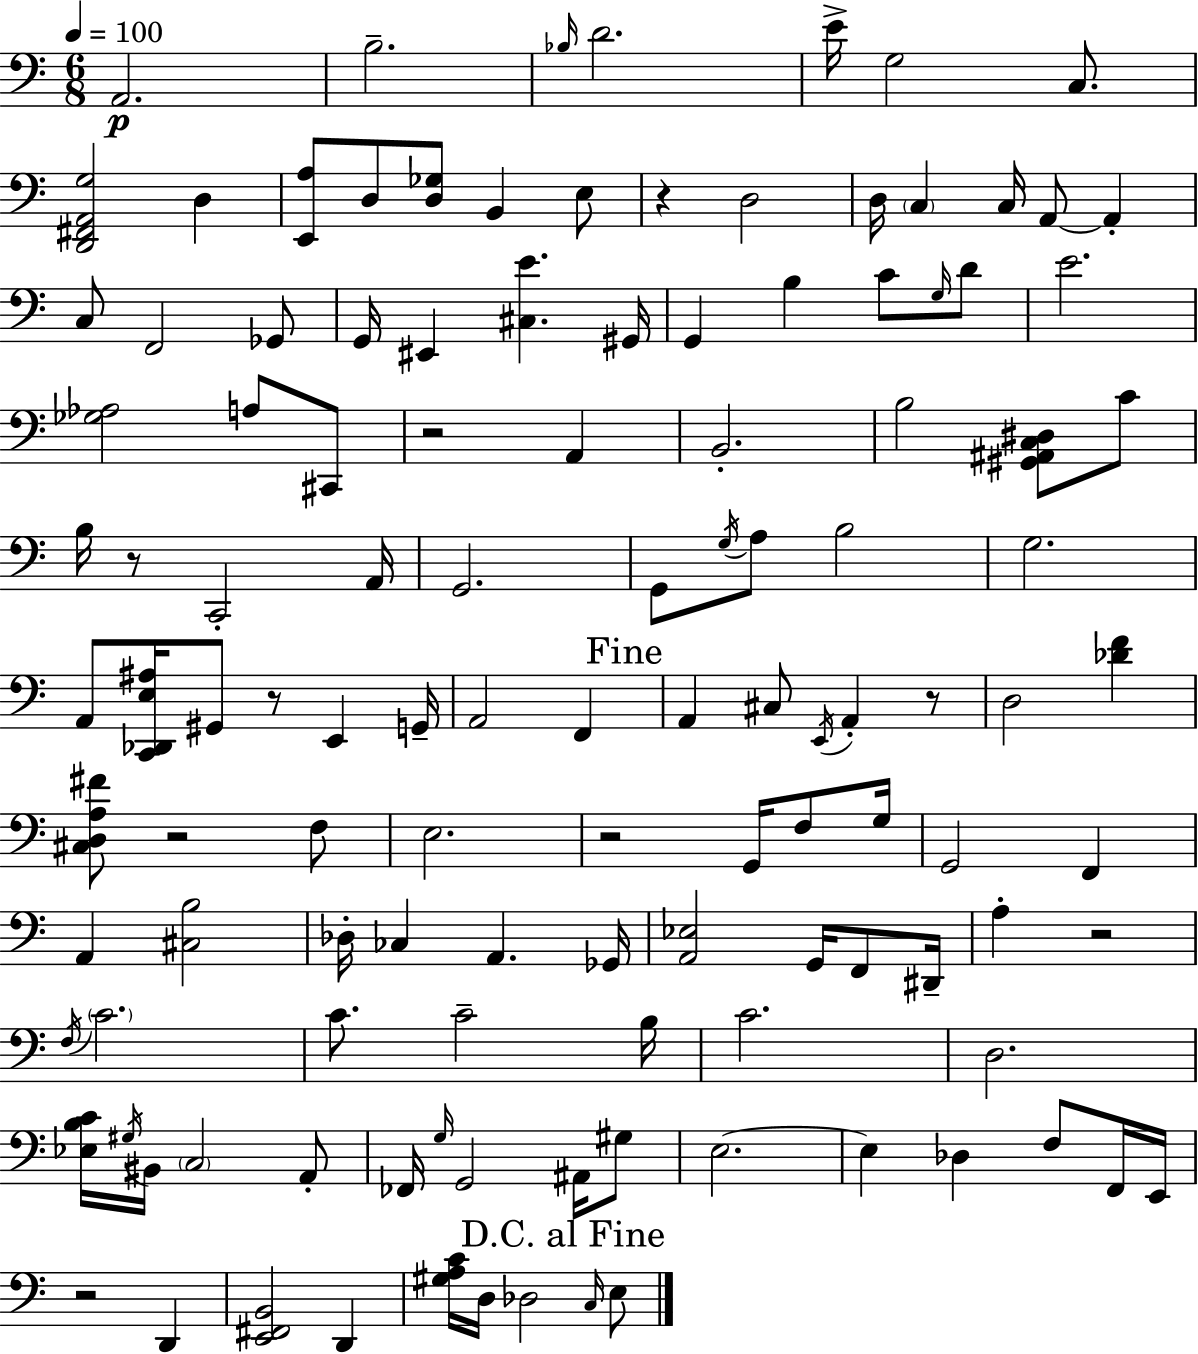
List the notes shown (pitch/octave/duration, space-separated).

A2/h. B3/h. {Bb3/s} D4/h. E4/s G3/h C3/e. [D2,F#2,A2,G3]/h D3/q [E2,A3]/e D3/e [D3,Gb3]/e B2/q E3/e R/q D3/h D3/s C3/q C3/s A2/e A2/q C3/e F2/h Gb2/e G2/s E#2/q [C#3,E4]/q. G#2/s G2/q B3/q C4/e {G3/s} D4/e E4/h. [Gb3,Ab3]/h A3/e C#2/e R/h A2/q B2/h. B3/h [G#2,A#2,C3,D#3]/e C4/e B3/s R/e C2/h A2/s G2/h. G2/e {G3/s} A3/e B3/h G3/h. A2/e [C2,Db2,E3,A#3]/s G#2/e R/e E2/q G2/s A2/h F2/q A2/q C#3/e {E2/s} A2/q R/e D3/h [Db4,F4]/q [C#3,D3,A3,F#4]/e R/h F3/e E3/h. R/h G2/s F3/e G3/s G2/h F2/q A2/q [C#3,B3]/h Db3/s Cb3/q A2/q. Gb2/s [A2,Eb3]/h G2/s F2/e D#2/s A3/q R/h {F3/s} C4/h. C4/e. C4/h B3/s C4/h. D3/h. [Eb3,B3,C4]/s {G#3/s} B#2/s C3/h A2/e Fb2/s {G3/s} G2/h A#2/s G#3/e E3/h. E3/q Db3/q F3/e F2/s E2/s R/h D2/q [E2,F#2,B2]/h D2/q [G#3,A3,C4]/s D3/s Db3/h {C3/s} E3/e